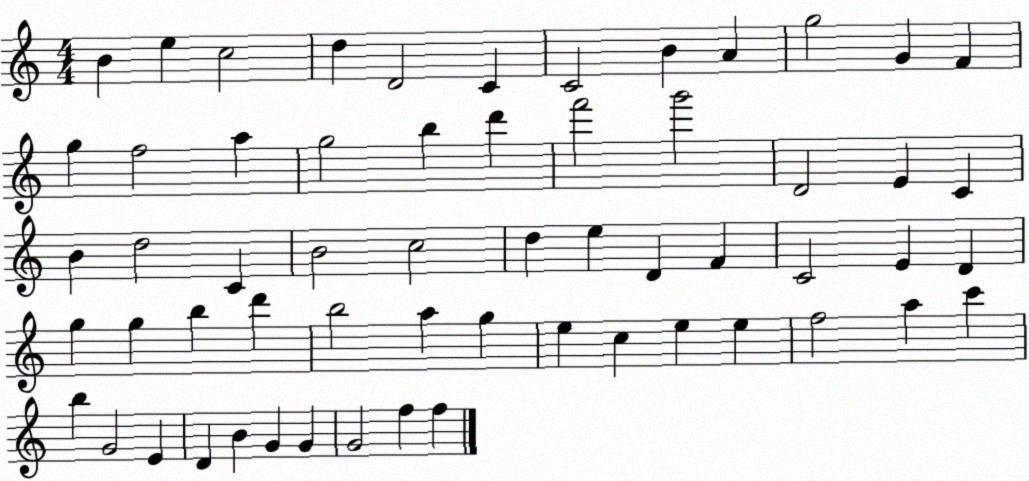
X:1
T:
M:4/4
L:1/8
K:C
B2 e2 c4 | d2 D4 C2 | C4 B2 A2 | g4 G2 F2 |
g2 f4 a2 | g4 b2 d'2 | f'4 g'4 | D4 E2 C2 |
B2 d4 C2 | B4 c4 | d2 e2 D2 F2 | C4 E2 D2 |
g2 g2 b2 d'2 | b4 a2 g2 | e2 c2 e2 e2 | f4 a2 c'2 |
b2 G4 E2 | D2 B2 G2 G2 | G4 f2 f2 |]